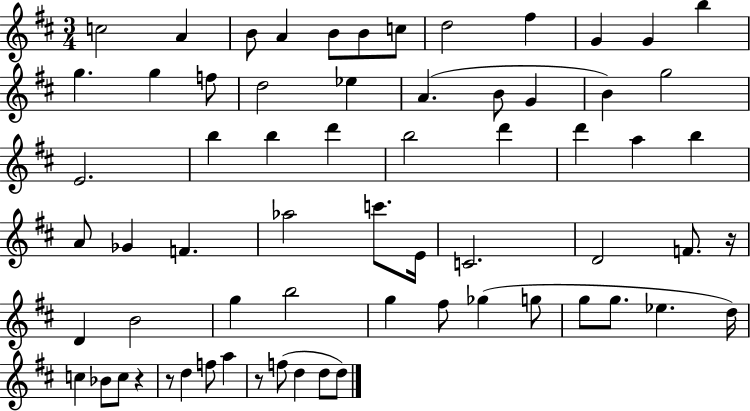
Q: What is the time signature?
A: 3/4